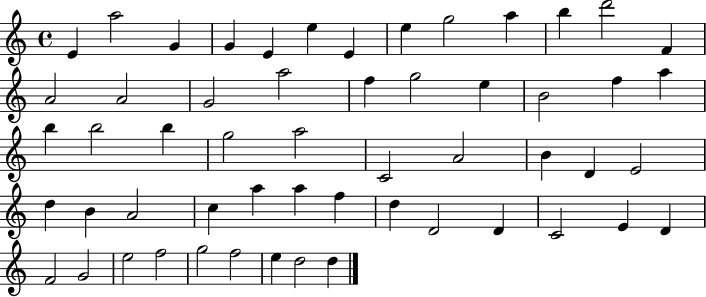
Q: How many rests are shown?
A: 0